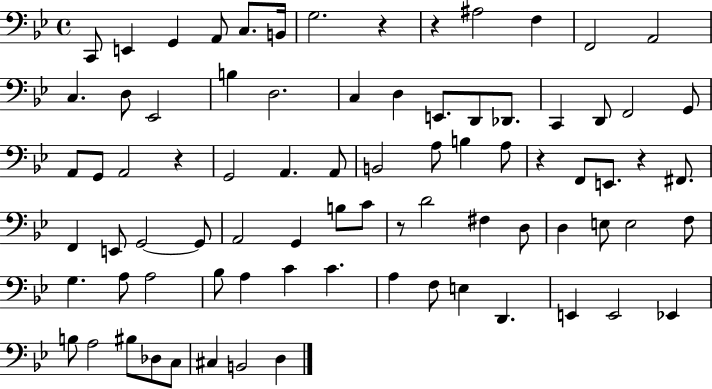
C2/e E2/q G2/q A2/e C3/e. B2/s G3/h. R/q R/q A#3/h F3/q F2/h A2/h C3/q. D3/e Eb2/h B3/q D3/h. C3/q D3/q E2/e. D2/e Db2/e. C2/q D2/e F2/h G2/e A2/e G2/e A2/h R/q G2/h A2/q. A2/e B2/h A3/e B3/q A3/e R/q F2/e E2/e. R/q F#2/e. F2/q E2/e G2/h G2/e A2/h G2/q B3/e C4/e R/e D4/h F#3/q D3/e D3/q E3/e E3/h F3/e G3/q. A3/e A3/h Bb3/e A3/q C4/q C4/q. A3/q F3/e E3/q D2/q. E2/q E2/h Eb2/q B3/e A3/h B#3/e Db3/e C3/e C#3/q B2/h D3/q